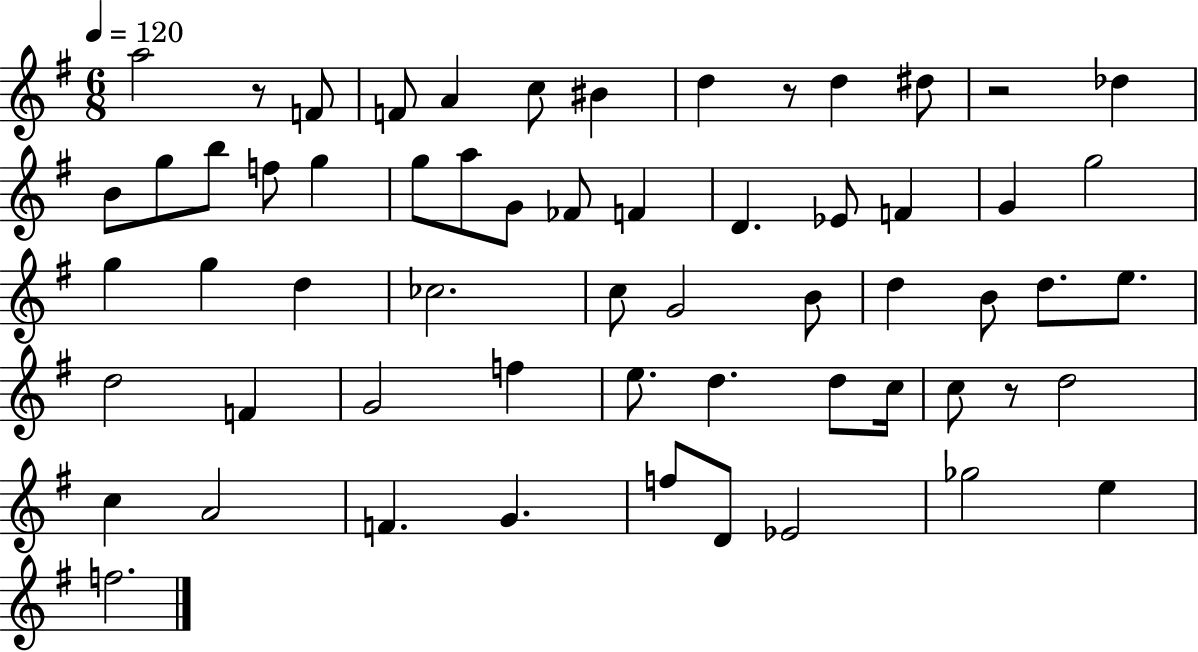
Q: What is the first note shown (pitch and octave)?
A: A5